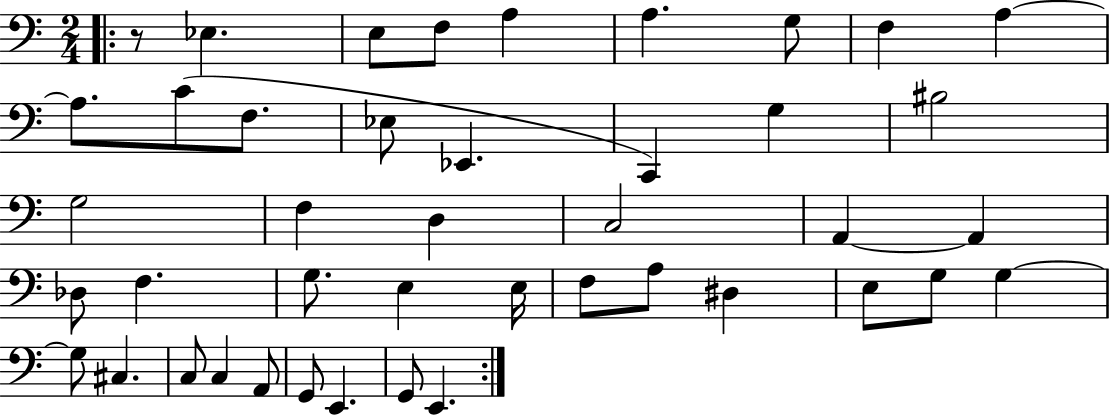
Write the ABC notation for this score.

X:1
T:
M:2/4
L:1/8
K:C clef=bass
|: z _E,3 | E, F, A,2 | A,3 G, | F,2 A,2- |
A,3/2 (C F,3/2 | _E, _E,,3 | C,,2) G,2 | ^B,4 |
G,4 | F,2 D,2 | C,4 | A,,2- A,,2 |
_D, F,3 | G,3/2 E,2 E,/2 | F, A, ^D,2 | E, G, G,2- |
G, ^C,3 | C, C,2 A,, | G,, E,,3 | G,, E,,3 :|